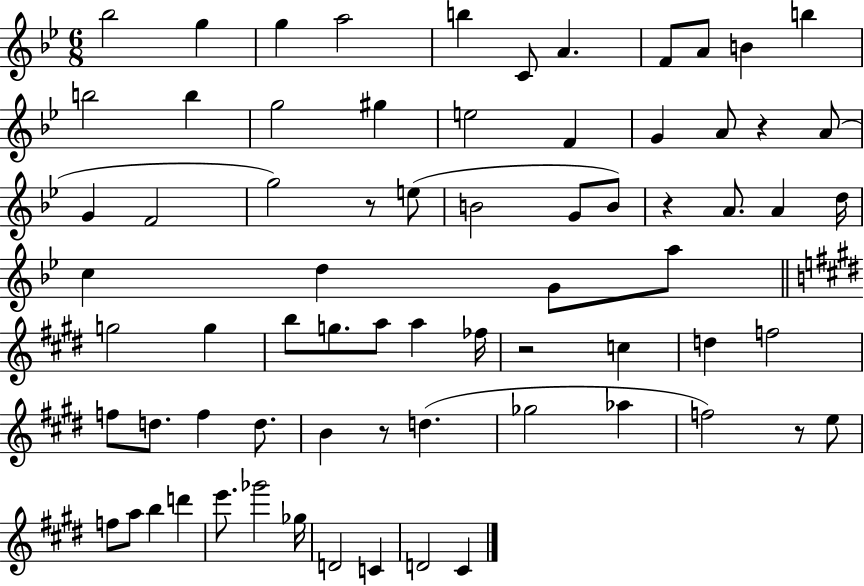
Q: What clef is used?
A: treble